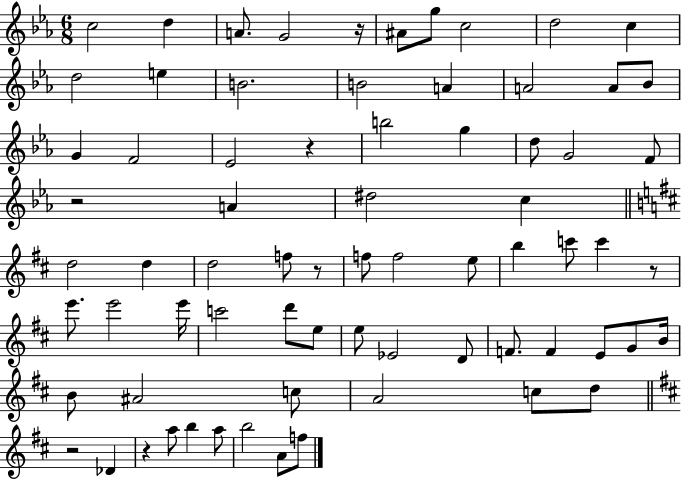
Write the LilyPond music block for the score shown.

{
  \clef treble
  \numericTimeSignature
  \time 6/8
  \key ees \major
  c''2 d''4 | a'8. g'2 r16 | ais'8 g''8 c''2 | d''2 c''4 | \break d''2 e''4 | b'2. | b'2 a'4 | a'2 a'8 bes'8 | \break g'4 f'2 | ees'2 r4 | b''2 g''4 | d''8 g'2 f'8 | \break r2 a'4 | dis''2 c''4 | \bar "||" \break \key b \minor d''2 d''4 | d''2 f''8 r8 | f''8 f''2 e''8 | b''4 c'''8 c'''4 r8 | \break e'''8. e'''2 e'''16 | c'''2 d'''8 e''8 | e''8 ees'2 d'8 | f'8. f'4 e'8 g'8 b'16 | \break b'8 ais'2 c''8 | a'2 c''8 d''8 | \bar "||" \break \key b \minor r2 des'4 | r4 a''8 b''4 a''8 | b''2 a'8 f''8 | \bar "|."
}